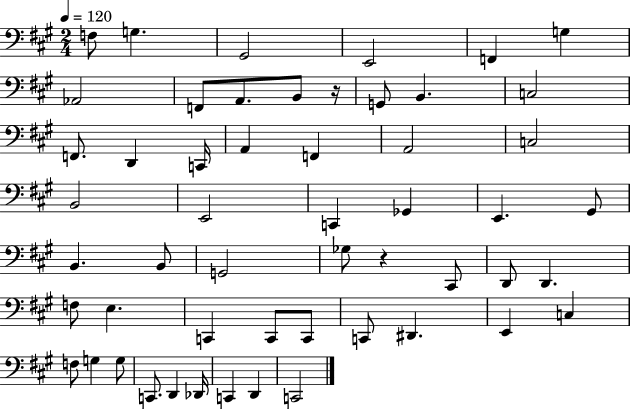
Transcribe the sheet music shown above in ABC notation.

X:1
T:
M:2/4
L:1/8
Q:1/4=120
K:A clef=bass
=F, =G,3 | G,,4 | E,,4 | =F,,2 =G,2 |
_A,,4 | =F,, A,,3/2 B,, z/2 | =G,, B,,3 | =C,4 |
=F,,3/2 D,,2 =C,,/2 | A,,2 =F,,2 | A,,4 | =C,4 |
B,,4 | E,,4 | =C,,2 _G,,2 | E,,3 G,, |
B,,3 B,, | =G,,4 | _G, z2 C,, | D,, D,,3 |
=F, E,3 | =C,,2 =C,, =C,, | =C,, ^D,,3 | E,,2 =C,2 |
=F, =G,2 =G, | =C,,3/2 D,,2 _D,,/2 | =C,,2 D,,2 | =C,,4 |]